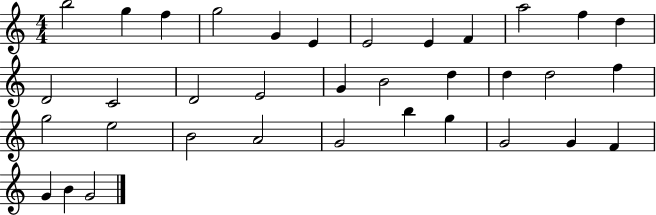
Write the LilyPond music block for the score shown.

{
  \clef treble
  \numericTimeSignature
  \time 4/4
  \key c \major
  b''2 g''4 f''4 | g''2 g'4 e'4 | e'2 e'4 f'4 | a''2 f''4 d''4 | \break d'2 c'2 | d'2 e'2 | g'4 b'2 d''4 | d''4 d''2 f''4 | \break g''2 e''2 | b'2 a'2 | g'2 b''4 g''4 | g'2 g'4 f'4 | \break g'4 b'4 g'2 | \bar "|."
}